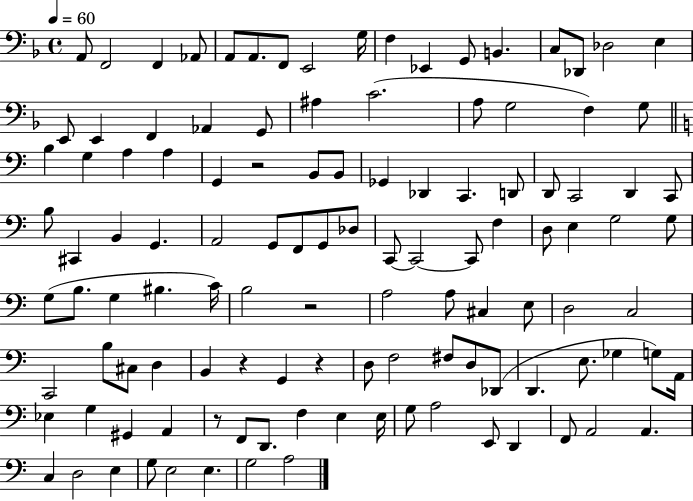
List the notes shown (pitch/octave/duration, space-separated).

A2/e F2/h F2/q Ab2/e A2/e A2/e. F2/e E2/h G3/s F3/q Eb2/q G2/e B2/q. C3/e Db2/e Db3/h E3/q E2/e E2/q F2/q Ab2/q G2/e A#3/q C4/h. A3/e G3/h F3/q G3/e B3/q G3/q A3/q A3/q G2/q R/h B2/e B2/e Gb2/q Db2/q C2/q. D2/e D2/e C2/h D2/q C2/e B3/e C#2/q B2/q G2/q. A2/h G2/e F2/e G2/e Db3/e C2/e C2/h C2/e F3/q D3/e E3/q G3/h G3/e G3/e B3/e. G3/q B#3/q. C4/s B3/h R/h A3/h A3/e C#3/q E3/e D3/h C3/h C2/h B3/e C#3/e D3/q B2/q R/q G2/q R/q D3/e F3/h F#3/e D3/e Db2/e D2/q. E3/e. Gb3/q G3/e A2/s Eb3/q G3/q G#2/q A2/q R/e F2/e D2/e. F3/q E3/q E3/s G3/e A3/h E2/e D2/q F2/e A2/h A2/q. C3/q D3/h E3/q G3/e E3/h E3/q. G3/h A3/h